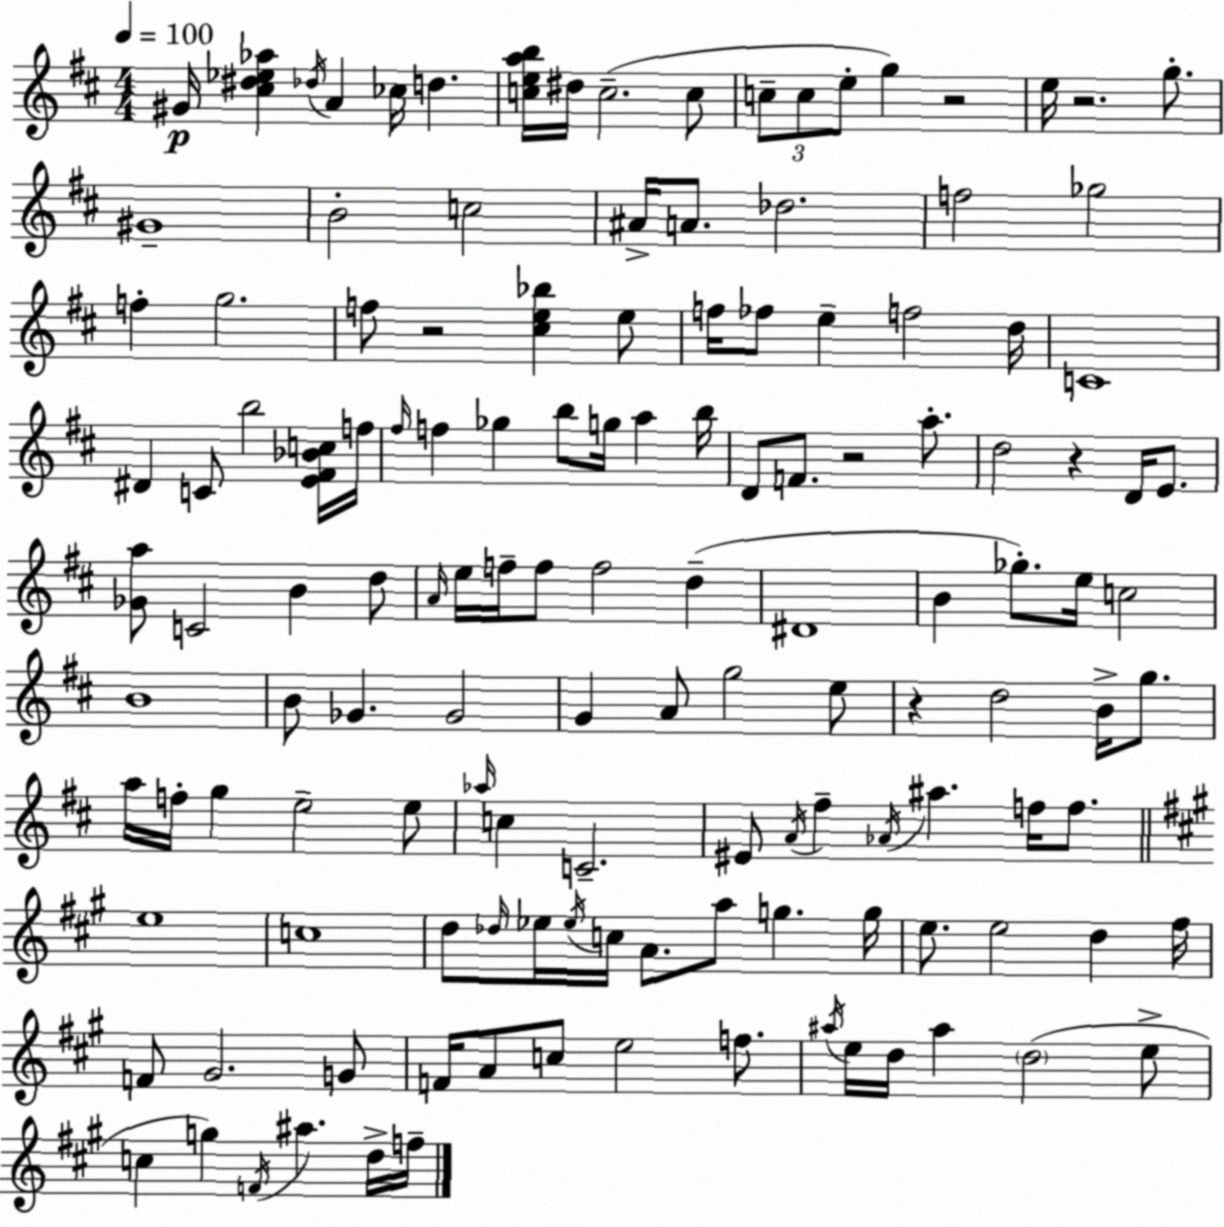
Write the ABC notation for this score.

X:1
T:
M:4/4
L:1/8
Q:1/4=100
K:D
!p!^G/2 [c^d_e_a]2 {/_d/2} =A2 _c/2 =d3 | [=ceab]/2 ^d/2 (!tenuto!=c6 =c | (3!tenuto!=c =c .e g2) z4 | e/2 z6 .g3/2 |
!tenuto!^G8 | .B4 =c4 | !accent!^A/2 =A3/2 _d6 | =f4 _g4 |
.=f2 g6 | =f z4 [ce_b]2 e | =f/2 _f !tenuto!e2 =f4 d/2 | =C8 |
^D2 =C b4 [EF_B=c]/2 =f/2 | {f/2} =f2 _g2 b =g/2 a2 b/2 | D =F3/2 z4 .a3/2 | d4 z2 D/2 E3/2 |
[_Ga] =C4 B2 d | {A/2} e/2 !tenuto!=f/2 =f =f4 (!tenuto!d2 | ^D8 | B2 ._g3/2) e/2 =c4 |
B8 | B _G3 _G4 | G2 A g4 e | z2 d4 !accent!B/2 g3/2 |
a/2 .=f/2 g2 !tenuto!e4 e | {_a/2} =c2 !tenuto!=C6 | ^E {/A/2} !tenuto!f2 {/_A/2} ^a3 =f/2 =f3/2 ||
K:A
e8 | =c8 | d {_d/2} _e/2 {/_e/2} =c/2 A3/2 a =g3 =g/2 | e3/2 e4 d2 f/2 |
=F G6 =G | =F/2 A =c e4 =f3/2 | {/^a/2} e/2 d/2 ^a2 (d4 !accent!e | =c2 =g2) {/=F/2} ^a3 !accent!d/2 !tenuto!=f/2 |]